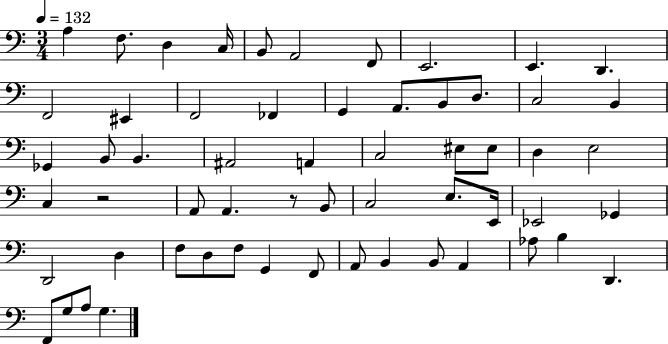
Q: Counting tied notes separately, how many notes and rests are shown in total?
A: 59